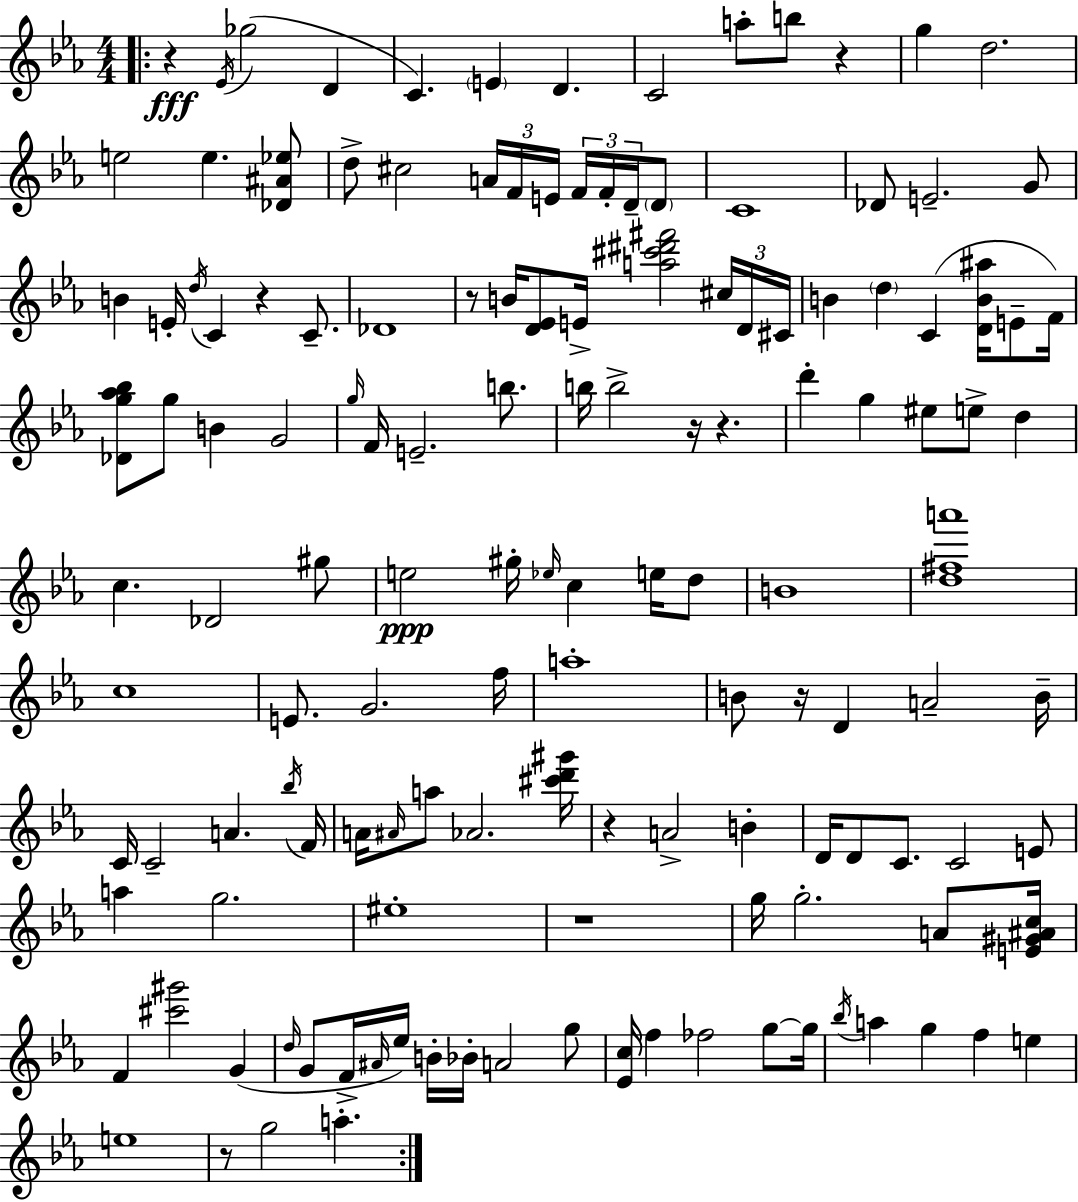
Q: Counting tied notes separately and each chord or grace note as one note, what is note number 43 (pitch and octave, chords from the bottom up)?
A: C4